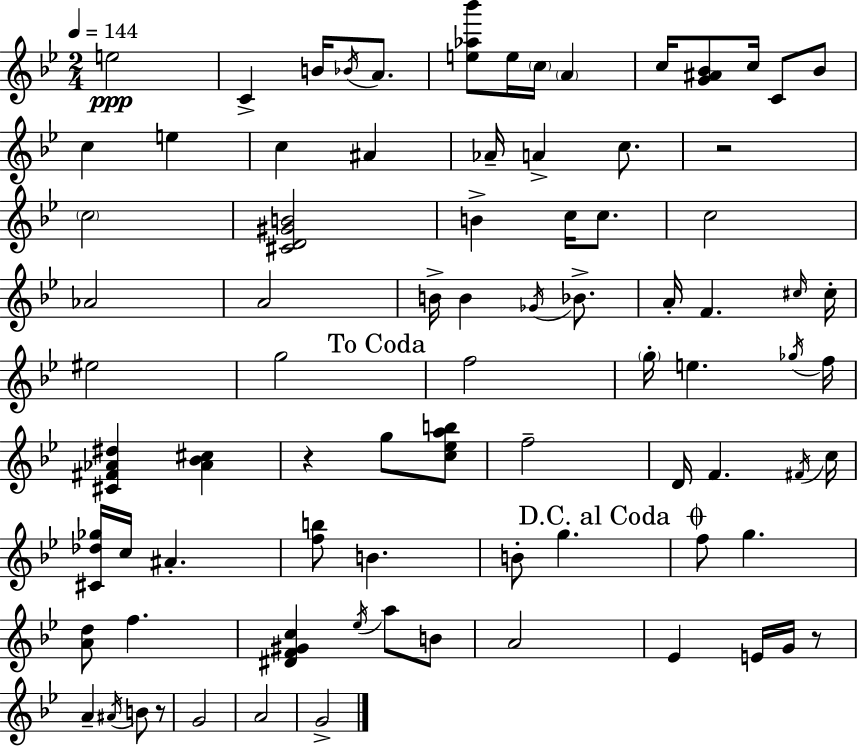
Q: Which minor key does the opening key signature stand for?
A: G minor